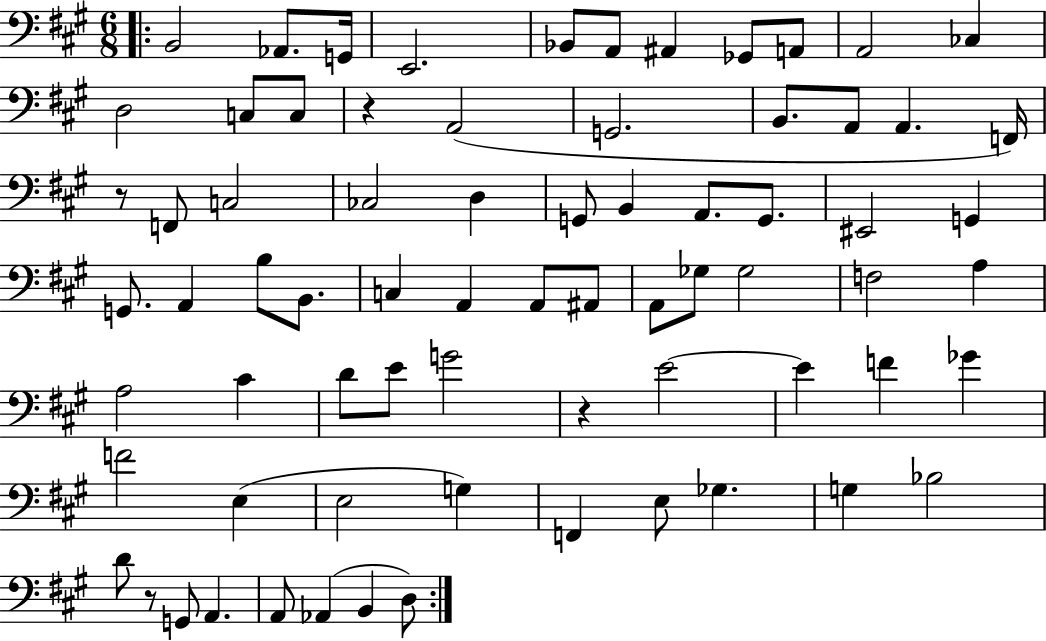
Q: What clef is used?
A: bass